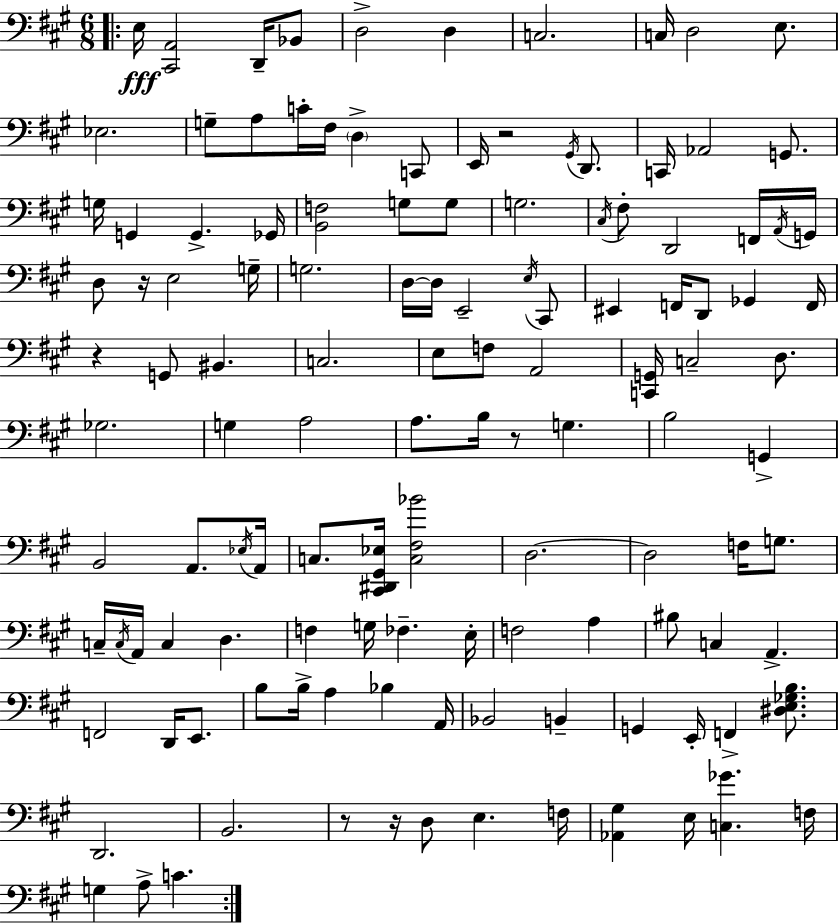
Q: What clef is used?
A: bass